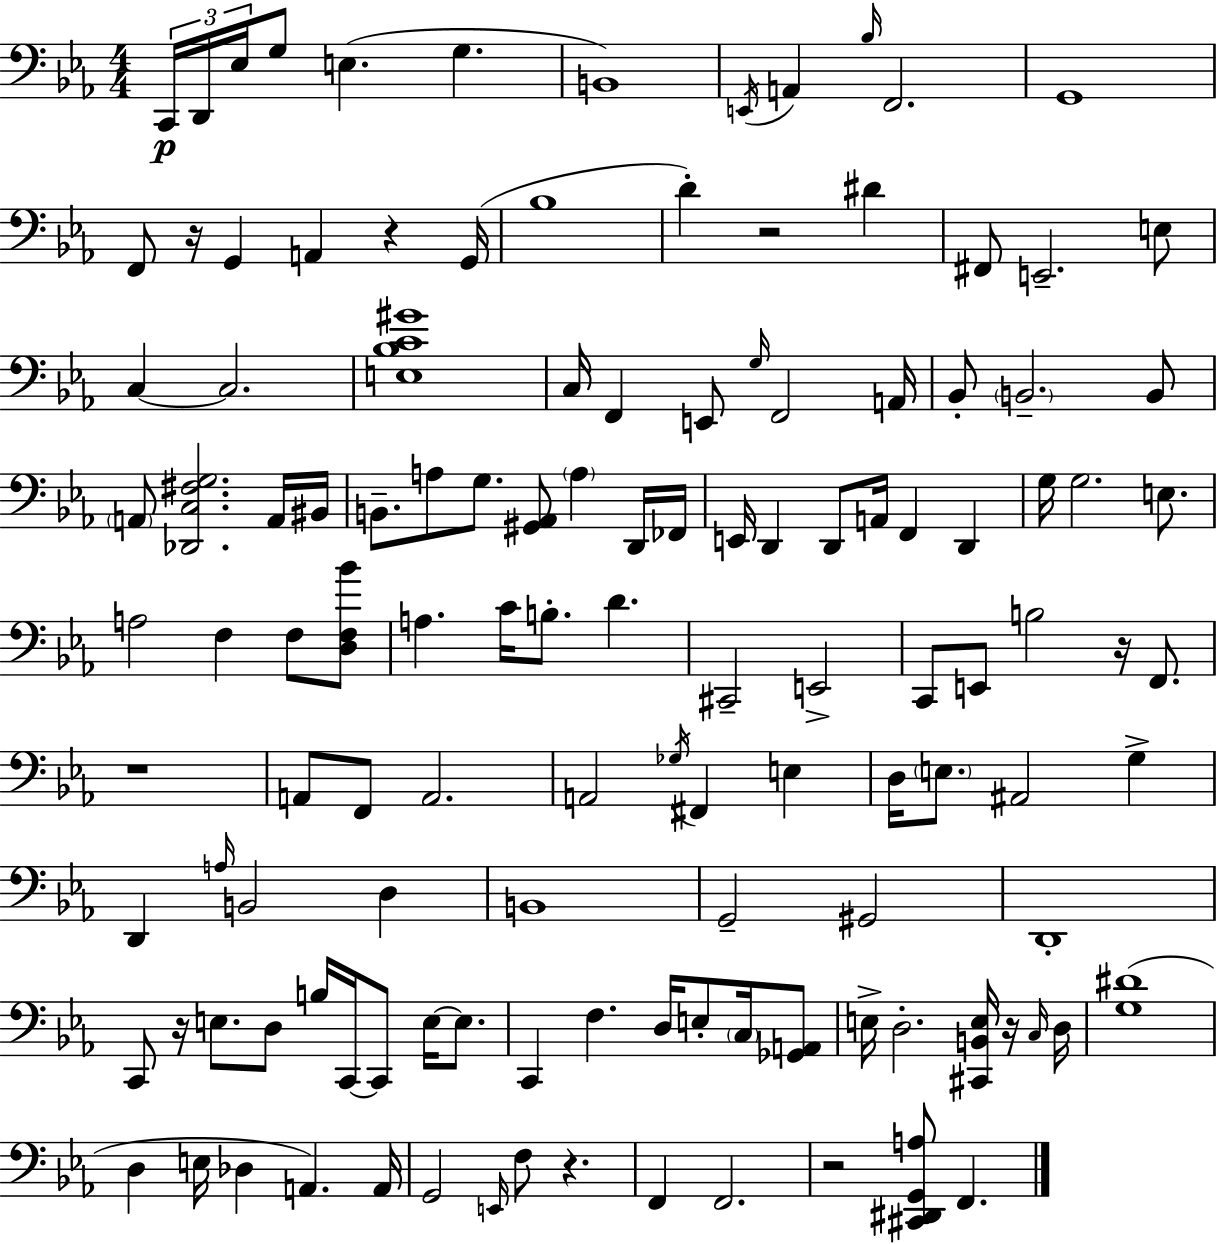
3(C2/s D2/s Eb3/s) G3/e E3/q. G3/q. B2/w {E2/s} A2/q {Bb3/s} F2/h. G2/w F2/e R/s G2/q A2/q R/q G2/s Bb3/w D4/q R/h D#4/q F#2/e E2/h. E3/e C3/q C3/h. [E3,Bb3,C4,G#4]/w C3/s F2/q E2/e {G3/s} F2/h A2/s Bb2/e B2/h. B2/e A2/e [Db2,C3,F#3,G3]/h. A2/s B#2/s B2/e. A3/e G3/e. [G#2,Ab2]/e A3/q D2/s Fb2/s E2/s D2/q D2/e A2/s F2/q D2/q G3/s G3/h. E3/e. A3/h F3/q F3/e [D3,F3,Bb4]/e A3/q. C4/s B3/e. D4/q. C#2/h E2/h C2/e E2/e B3/h R/s F2/e. R/w A2/e F2/e A2/h. A2/h {Gb3/s} F#2/q E3/q D3/s E3/e. A#2/h G3/q D2/q {A3/s} B2/h D3/q B2/w G2/h G#2/h D2/w C2/e R/s E3/e. D3/e B3/s C2/s C2/e E3/s E3/e. C2/q F3/q. D3/s E3/e C3/s [Gb2,A2]/e E3/s D3/h. [C#2,B2,E3]/s R/s {C3/s} D3/s [G3,D#4]/w D3/q E3/s Db3/q A2/q. A2/s G2/h {E2/s} F3/e R/q. F2/q F2/h. R/h [C#2,D#2,G2,A3]/e F2/q.